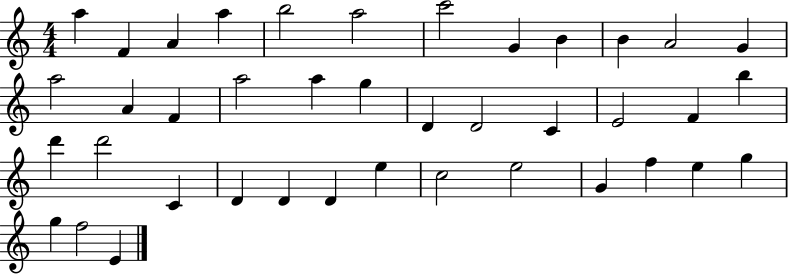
{
  \clef treble
  \numericTimeSignature
  \time 4/4
  \key c \major
  a''4 f'4 a'4 a''4 | b''2 a''2 | c'''2 g'4 b'4 | b'4 a'2 g'4 | \break a''2 a'4 f'4 | a''2 a''4 g''4 | d'4 d'2 c'4 | e'2 f'4 b''4 | \break d'''4 d'''2 c'4 | d'4 d'4 d'4 e''4 | c''2 e''2 | g'4 f''4 e''4 g''4 | \break g''4 f''2 e'4 | \bar "|."
}